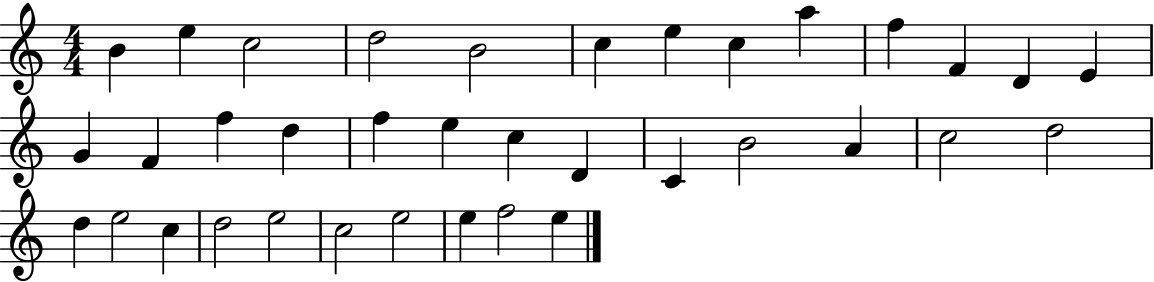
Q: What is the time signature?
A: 4/4